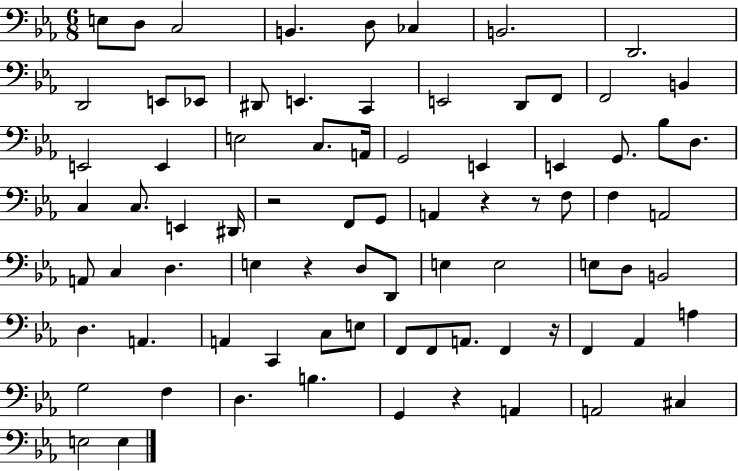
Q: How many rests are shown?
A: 6